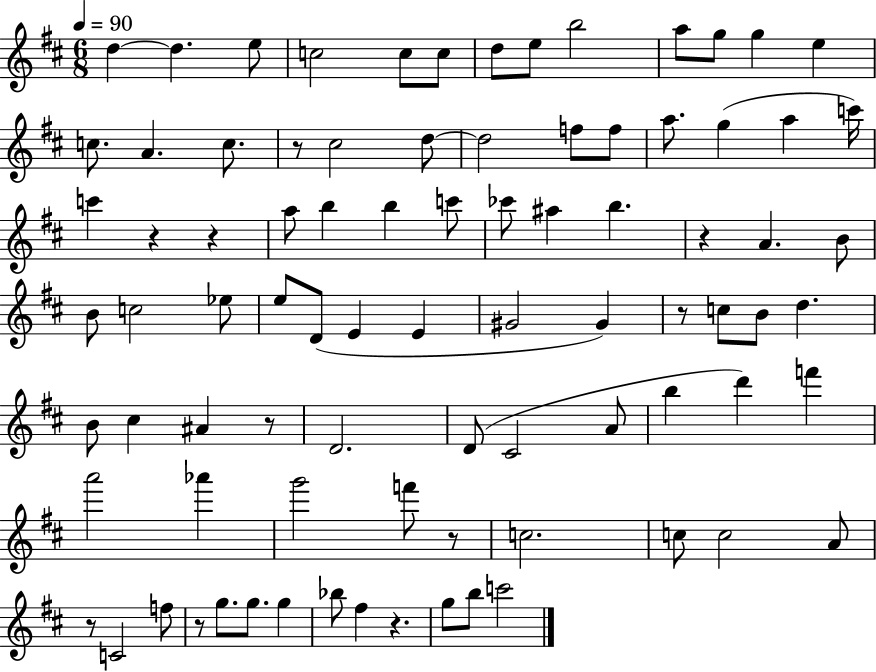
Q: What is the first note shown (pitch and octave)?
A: D5